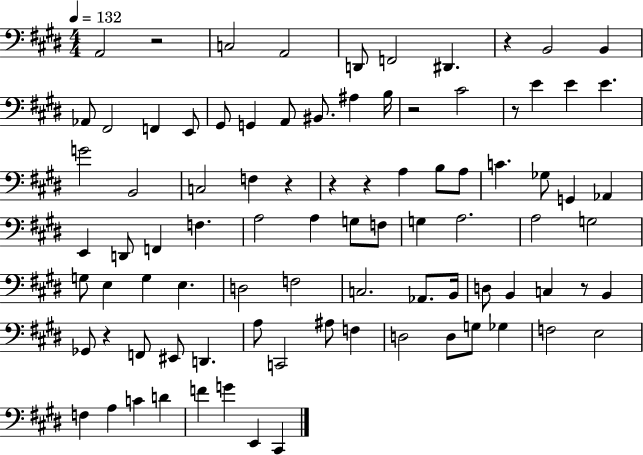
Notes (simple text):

A2/h R/h C3/h A2/h D2/e F2/h D#2/q. R/q B2/h B2/q Ab2/e F#2/h F2/q E2/e G#2/e G2/q A2/e B#2/e. A#3/q B3/s R/h C#4/h R/e E4/q E4/q E4/q. G4/h B2/h C3/h F3/q R/q R/q R/q A3/q B3/e A3/e C4/q. Gb3/e G2/q Ab2/q E2/q D2/e F2/q F3/q. A3/h A3/q G3/e F3/e G3/q A3/h. A3/h G3/h G3/e E3/q G3/q E3/q. D3/h F3/h C3/h. Ab2/e. B2/s D3/e B2/q C3/q R/e B2/q Gb2/e R/q F2/e E#2/e D2/q. A3/e C2/h A#3/e F3/q D3/h D3/e G3/e Gb3/q F3/h E3/h F3/q A3/q C4/q D4/q F4/q G4/q E2/q C#2/q